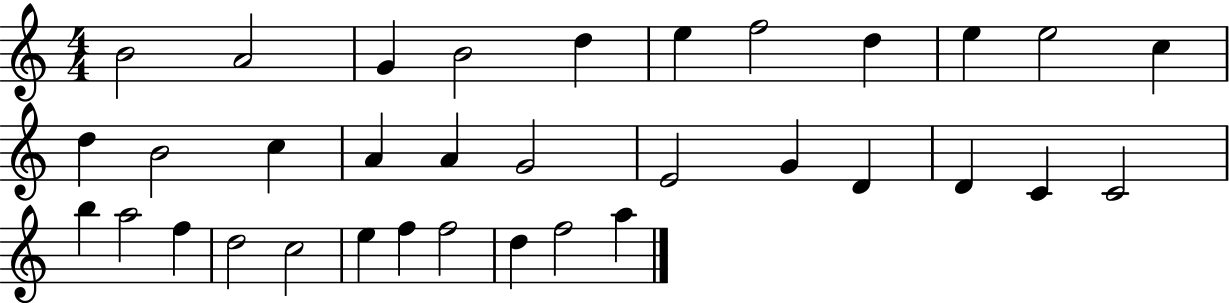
B4/h A4/h G4/q B4/h D5/q E5/q F5/h D5/q E5/q E5/h C5/q D5/q B4/h C5/q A4/q A4/q G4/h E4/h G4/q D4/q D4/q C4/q C4/h B5/q A5/h F5/q D5/h C5/h E5/q F5/q F5/h D5/q F5/h A5/q